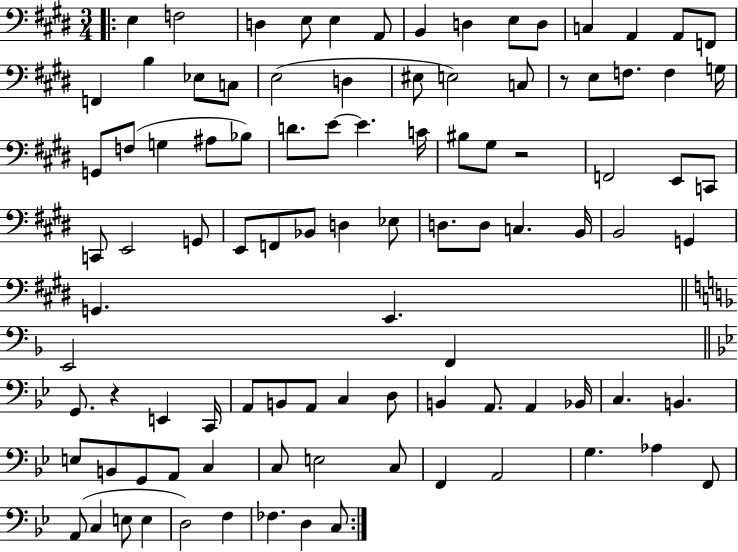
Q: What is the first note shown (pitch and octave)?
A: E3